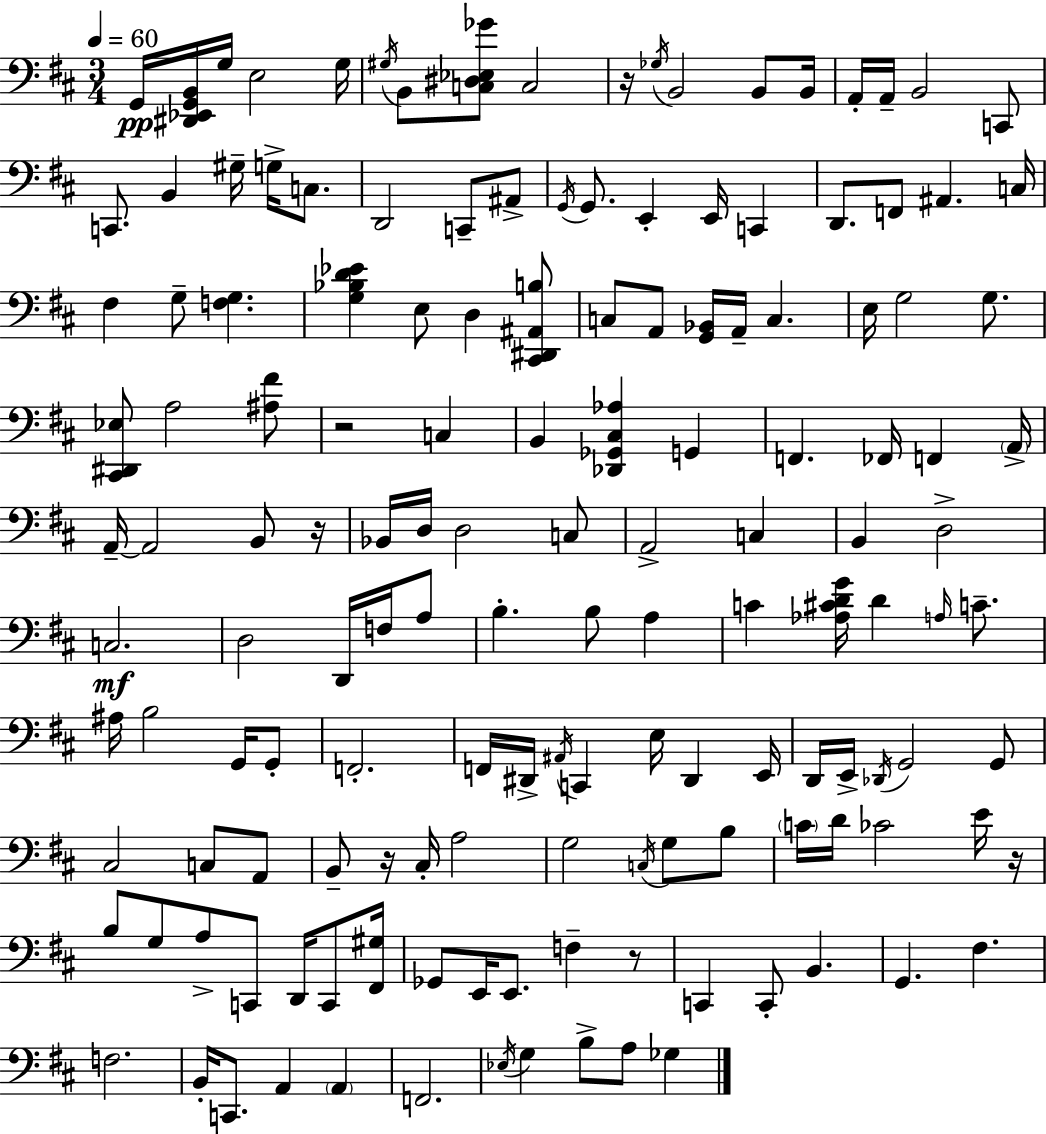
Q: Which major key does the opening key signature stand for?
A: D major